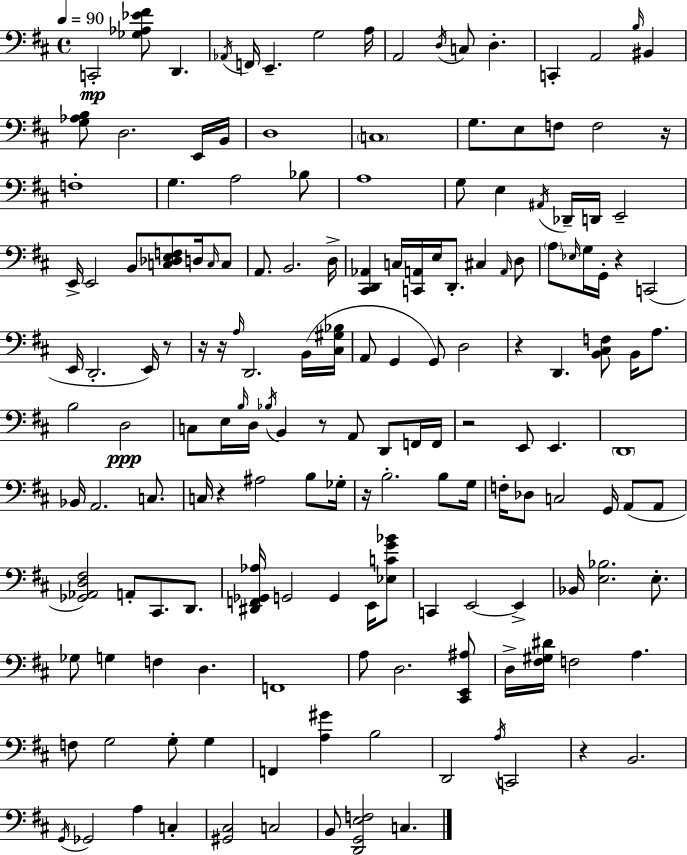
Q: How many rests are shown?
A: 11